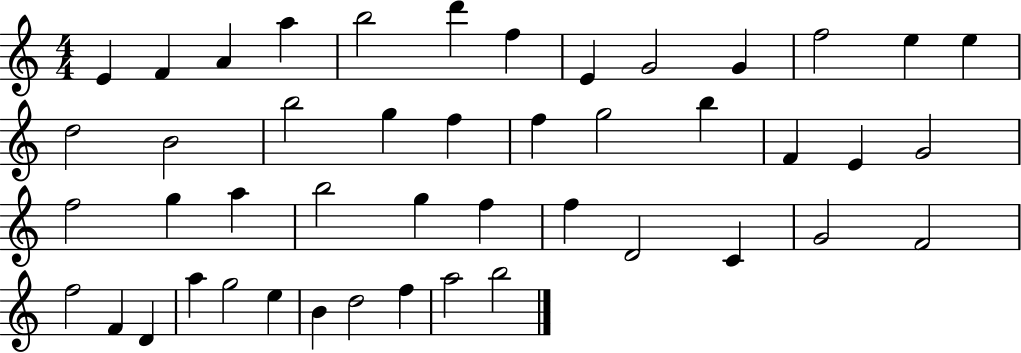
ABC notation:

X:1
T:
M:4/4
L:1/8
K:C
E2 F2 A2 a2 | b4 d'2 f2 | E2 G4 G2 | f4 e2 e2 |
d4 B4 | b4 g2 f2 | f2 g4 b2 | F2 E2 G4 |
f4 g2 a2 | b4 g2 f2 | f2 D4 C2 | G4 F4 |
f4 F2 D2 | a2 g4 e2 | B2 d4 f2 | a4 b4 |]